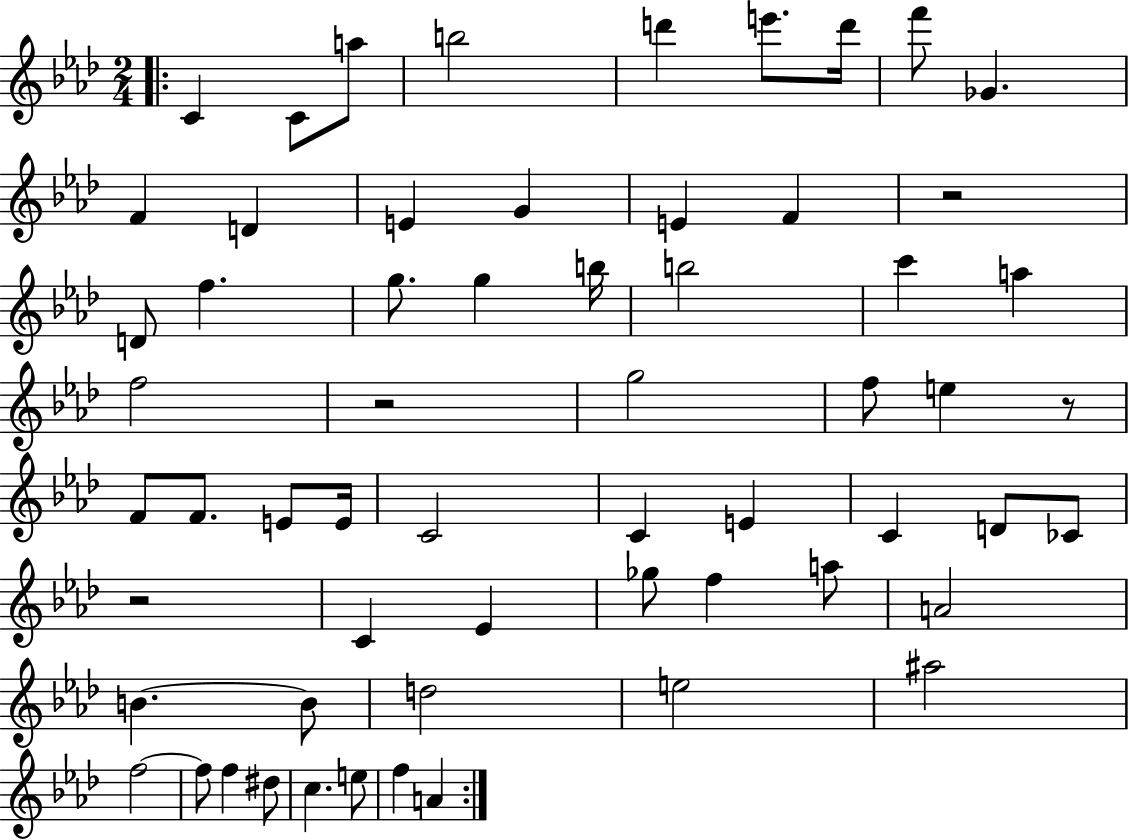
{
  \clef treble
  \numericTimeSignature
  \time 2/4
  \key aes \major
  \repeat volta 2 { \bar ".|:" c'4 c'8 a''8 | b''2 | d'''4 e'''8. d'''16 | f'''8 ges'4. | \break f'4 d'4 | e'4 g'4 | e'4 f'4 | r2 | \break d'8 f''4. | g''8. g''4 b''16 | b''2 | c'''4 a''4 | \break f''2 | r2 | g''2 | f''8 e''4 r8 | \break f'8 f'8. e'8 e'16 | c'2 | c'4 e'4 | c'4 d'8 ces'8 | \break r2 | c'4 ees'4 | ges''8 f''4 a''8 | a'2 | \break b'4.~ b'8 | d''2 | e''2 | ais''2 | \break f''2~ | f''8 f''4 dis''8 | c''4. e''8 | f''4 a'4 | \break }
}